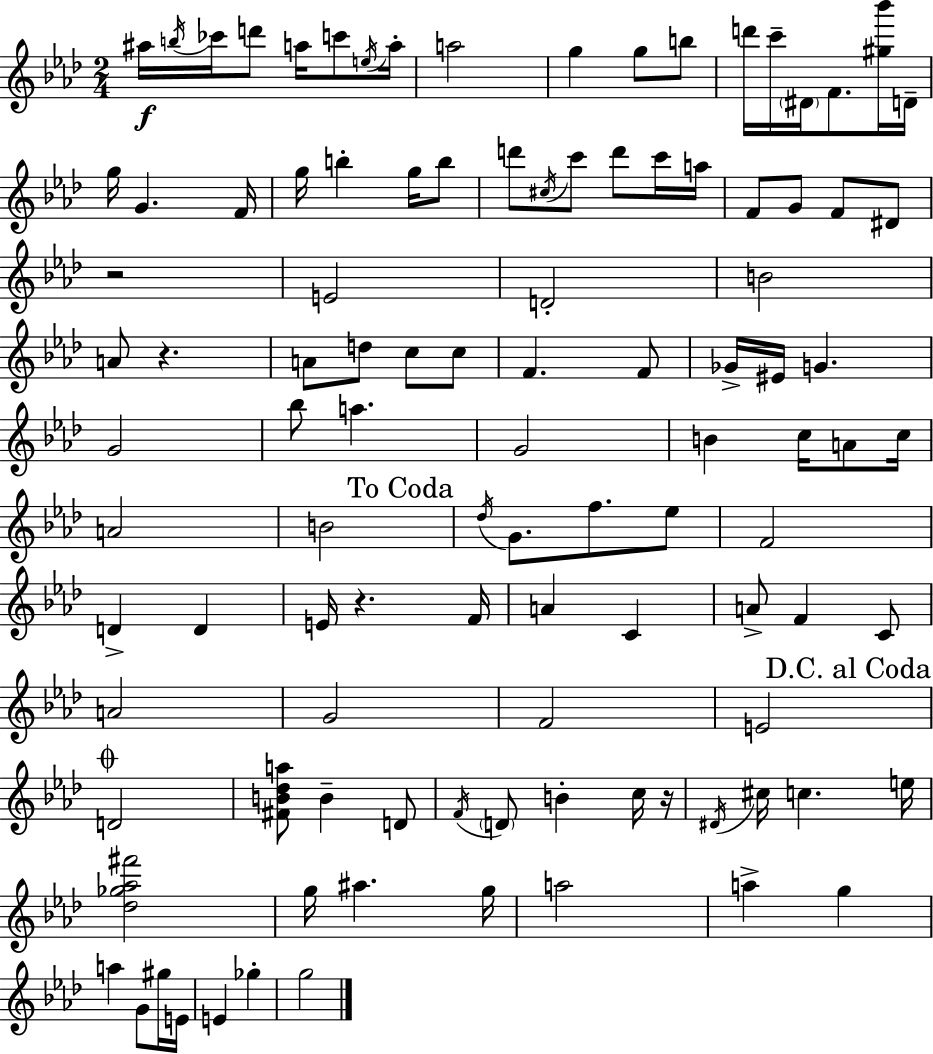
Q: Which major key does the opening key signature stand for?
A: Ab major